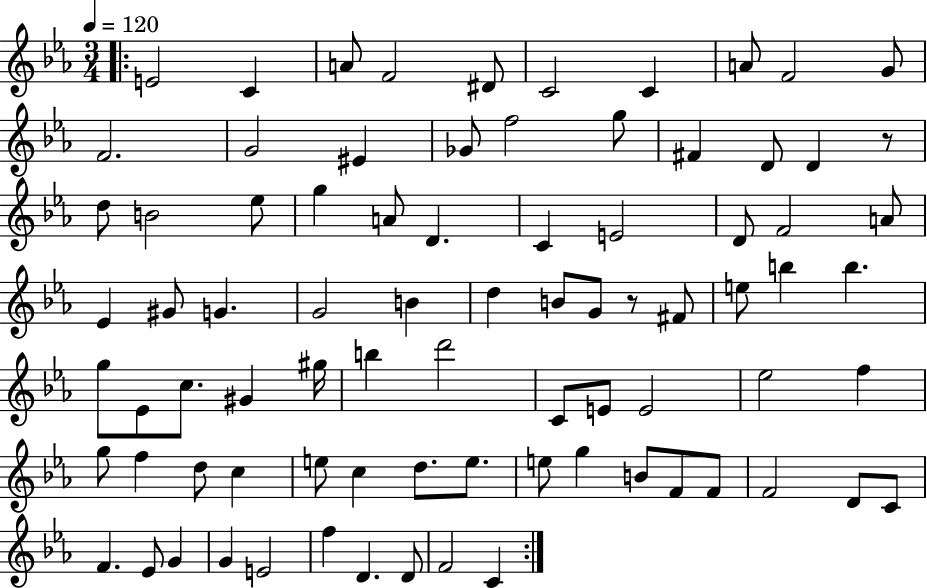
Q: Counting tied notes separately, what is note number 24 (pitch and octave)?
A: A4